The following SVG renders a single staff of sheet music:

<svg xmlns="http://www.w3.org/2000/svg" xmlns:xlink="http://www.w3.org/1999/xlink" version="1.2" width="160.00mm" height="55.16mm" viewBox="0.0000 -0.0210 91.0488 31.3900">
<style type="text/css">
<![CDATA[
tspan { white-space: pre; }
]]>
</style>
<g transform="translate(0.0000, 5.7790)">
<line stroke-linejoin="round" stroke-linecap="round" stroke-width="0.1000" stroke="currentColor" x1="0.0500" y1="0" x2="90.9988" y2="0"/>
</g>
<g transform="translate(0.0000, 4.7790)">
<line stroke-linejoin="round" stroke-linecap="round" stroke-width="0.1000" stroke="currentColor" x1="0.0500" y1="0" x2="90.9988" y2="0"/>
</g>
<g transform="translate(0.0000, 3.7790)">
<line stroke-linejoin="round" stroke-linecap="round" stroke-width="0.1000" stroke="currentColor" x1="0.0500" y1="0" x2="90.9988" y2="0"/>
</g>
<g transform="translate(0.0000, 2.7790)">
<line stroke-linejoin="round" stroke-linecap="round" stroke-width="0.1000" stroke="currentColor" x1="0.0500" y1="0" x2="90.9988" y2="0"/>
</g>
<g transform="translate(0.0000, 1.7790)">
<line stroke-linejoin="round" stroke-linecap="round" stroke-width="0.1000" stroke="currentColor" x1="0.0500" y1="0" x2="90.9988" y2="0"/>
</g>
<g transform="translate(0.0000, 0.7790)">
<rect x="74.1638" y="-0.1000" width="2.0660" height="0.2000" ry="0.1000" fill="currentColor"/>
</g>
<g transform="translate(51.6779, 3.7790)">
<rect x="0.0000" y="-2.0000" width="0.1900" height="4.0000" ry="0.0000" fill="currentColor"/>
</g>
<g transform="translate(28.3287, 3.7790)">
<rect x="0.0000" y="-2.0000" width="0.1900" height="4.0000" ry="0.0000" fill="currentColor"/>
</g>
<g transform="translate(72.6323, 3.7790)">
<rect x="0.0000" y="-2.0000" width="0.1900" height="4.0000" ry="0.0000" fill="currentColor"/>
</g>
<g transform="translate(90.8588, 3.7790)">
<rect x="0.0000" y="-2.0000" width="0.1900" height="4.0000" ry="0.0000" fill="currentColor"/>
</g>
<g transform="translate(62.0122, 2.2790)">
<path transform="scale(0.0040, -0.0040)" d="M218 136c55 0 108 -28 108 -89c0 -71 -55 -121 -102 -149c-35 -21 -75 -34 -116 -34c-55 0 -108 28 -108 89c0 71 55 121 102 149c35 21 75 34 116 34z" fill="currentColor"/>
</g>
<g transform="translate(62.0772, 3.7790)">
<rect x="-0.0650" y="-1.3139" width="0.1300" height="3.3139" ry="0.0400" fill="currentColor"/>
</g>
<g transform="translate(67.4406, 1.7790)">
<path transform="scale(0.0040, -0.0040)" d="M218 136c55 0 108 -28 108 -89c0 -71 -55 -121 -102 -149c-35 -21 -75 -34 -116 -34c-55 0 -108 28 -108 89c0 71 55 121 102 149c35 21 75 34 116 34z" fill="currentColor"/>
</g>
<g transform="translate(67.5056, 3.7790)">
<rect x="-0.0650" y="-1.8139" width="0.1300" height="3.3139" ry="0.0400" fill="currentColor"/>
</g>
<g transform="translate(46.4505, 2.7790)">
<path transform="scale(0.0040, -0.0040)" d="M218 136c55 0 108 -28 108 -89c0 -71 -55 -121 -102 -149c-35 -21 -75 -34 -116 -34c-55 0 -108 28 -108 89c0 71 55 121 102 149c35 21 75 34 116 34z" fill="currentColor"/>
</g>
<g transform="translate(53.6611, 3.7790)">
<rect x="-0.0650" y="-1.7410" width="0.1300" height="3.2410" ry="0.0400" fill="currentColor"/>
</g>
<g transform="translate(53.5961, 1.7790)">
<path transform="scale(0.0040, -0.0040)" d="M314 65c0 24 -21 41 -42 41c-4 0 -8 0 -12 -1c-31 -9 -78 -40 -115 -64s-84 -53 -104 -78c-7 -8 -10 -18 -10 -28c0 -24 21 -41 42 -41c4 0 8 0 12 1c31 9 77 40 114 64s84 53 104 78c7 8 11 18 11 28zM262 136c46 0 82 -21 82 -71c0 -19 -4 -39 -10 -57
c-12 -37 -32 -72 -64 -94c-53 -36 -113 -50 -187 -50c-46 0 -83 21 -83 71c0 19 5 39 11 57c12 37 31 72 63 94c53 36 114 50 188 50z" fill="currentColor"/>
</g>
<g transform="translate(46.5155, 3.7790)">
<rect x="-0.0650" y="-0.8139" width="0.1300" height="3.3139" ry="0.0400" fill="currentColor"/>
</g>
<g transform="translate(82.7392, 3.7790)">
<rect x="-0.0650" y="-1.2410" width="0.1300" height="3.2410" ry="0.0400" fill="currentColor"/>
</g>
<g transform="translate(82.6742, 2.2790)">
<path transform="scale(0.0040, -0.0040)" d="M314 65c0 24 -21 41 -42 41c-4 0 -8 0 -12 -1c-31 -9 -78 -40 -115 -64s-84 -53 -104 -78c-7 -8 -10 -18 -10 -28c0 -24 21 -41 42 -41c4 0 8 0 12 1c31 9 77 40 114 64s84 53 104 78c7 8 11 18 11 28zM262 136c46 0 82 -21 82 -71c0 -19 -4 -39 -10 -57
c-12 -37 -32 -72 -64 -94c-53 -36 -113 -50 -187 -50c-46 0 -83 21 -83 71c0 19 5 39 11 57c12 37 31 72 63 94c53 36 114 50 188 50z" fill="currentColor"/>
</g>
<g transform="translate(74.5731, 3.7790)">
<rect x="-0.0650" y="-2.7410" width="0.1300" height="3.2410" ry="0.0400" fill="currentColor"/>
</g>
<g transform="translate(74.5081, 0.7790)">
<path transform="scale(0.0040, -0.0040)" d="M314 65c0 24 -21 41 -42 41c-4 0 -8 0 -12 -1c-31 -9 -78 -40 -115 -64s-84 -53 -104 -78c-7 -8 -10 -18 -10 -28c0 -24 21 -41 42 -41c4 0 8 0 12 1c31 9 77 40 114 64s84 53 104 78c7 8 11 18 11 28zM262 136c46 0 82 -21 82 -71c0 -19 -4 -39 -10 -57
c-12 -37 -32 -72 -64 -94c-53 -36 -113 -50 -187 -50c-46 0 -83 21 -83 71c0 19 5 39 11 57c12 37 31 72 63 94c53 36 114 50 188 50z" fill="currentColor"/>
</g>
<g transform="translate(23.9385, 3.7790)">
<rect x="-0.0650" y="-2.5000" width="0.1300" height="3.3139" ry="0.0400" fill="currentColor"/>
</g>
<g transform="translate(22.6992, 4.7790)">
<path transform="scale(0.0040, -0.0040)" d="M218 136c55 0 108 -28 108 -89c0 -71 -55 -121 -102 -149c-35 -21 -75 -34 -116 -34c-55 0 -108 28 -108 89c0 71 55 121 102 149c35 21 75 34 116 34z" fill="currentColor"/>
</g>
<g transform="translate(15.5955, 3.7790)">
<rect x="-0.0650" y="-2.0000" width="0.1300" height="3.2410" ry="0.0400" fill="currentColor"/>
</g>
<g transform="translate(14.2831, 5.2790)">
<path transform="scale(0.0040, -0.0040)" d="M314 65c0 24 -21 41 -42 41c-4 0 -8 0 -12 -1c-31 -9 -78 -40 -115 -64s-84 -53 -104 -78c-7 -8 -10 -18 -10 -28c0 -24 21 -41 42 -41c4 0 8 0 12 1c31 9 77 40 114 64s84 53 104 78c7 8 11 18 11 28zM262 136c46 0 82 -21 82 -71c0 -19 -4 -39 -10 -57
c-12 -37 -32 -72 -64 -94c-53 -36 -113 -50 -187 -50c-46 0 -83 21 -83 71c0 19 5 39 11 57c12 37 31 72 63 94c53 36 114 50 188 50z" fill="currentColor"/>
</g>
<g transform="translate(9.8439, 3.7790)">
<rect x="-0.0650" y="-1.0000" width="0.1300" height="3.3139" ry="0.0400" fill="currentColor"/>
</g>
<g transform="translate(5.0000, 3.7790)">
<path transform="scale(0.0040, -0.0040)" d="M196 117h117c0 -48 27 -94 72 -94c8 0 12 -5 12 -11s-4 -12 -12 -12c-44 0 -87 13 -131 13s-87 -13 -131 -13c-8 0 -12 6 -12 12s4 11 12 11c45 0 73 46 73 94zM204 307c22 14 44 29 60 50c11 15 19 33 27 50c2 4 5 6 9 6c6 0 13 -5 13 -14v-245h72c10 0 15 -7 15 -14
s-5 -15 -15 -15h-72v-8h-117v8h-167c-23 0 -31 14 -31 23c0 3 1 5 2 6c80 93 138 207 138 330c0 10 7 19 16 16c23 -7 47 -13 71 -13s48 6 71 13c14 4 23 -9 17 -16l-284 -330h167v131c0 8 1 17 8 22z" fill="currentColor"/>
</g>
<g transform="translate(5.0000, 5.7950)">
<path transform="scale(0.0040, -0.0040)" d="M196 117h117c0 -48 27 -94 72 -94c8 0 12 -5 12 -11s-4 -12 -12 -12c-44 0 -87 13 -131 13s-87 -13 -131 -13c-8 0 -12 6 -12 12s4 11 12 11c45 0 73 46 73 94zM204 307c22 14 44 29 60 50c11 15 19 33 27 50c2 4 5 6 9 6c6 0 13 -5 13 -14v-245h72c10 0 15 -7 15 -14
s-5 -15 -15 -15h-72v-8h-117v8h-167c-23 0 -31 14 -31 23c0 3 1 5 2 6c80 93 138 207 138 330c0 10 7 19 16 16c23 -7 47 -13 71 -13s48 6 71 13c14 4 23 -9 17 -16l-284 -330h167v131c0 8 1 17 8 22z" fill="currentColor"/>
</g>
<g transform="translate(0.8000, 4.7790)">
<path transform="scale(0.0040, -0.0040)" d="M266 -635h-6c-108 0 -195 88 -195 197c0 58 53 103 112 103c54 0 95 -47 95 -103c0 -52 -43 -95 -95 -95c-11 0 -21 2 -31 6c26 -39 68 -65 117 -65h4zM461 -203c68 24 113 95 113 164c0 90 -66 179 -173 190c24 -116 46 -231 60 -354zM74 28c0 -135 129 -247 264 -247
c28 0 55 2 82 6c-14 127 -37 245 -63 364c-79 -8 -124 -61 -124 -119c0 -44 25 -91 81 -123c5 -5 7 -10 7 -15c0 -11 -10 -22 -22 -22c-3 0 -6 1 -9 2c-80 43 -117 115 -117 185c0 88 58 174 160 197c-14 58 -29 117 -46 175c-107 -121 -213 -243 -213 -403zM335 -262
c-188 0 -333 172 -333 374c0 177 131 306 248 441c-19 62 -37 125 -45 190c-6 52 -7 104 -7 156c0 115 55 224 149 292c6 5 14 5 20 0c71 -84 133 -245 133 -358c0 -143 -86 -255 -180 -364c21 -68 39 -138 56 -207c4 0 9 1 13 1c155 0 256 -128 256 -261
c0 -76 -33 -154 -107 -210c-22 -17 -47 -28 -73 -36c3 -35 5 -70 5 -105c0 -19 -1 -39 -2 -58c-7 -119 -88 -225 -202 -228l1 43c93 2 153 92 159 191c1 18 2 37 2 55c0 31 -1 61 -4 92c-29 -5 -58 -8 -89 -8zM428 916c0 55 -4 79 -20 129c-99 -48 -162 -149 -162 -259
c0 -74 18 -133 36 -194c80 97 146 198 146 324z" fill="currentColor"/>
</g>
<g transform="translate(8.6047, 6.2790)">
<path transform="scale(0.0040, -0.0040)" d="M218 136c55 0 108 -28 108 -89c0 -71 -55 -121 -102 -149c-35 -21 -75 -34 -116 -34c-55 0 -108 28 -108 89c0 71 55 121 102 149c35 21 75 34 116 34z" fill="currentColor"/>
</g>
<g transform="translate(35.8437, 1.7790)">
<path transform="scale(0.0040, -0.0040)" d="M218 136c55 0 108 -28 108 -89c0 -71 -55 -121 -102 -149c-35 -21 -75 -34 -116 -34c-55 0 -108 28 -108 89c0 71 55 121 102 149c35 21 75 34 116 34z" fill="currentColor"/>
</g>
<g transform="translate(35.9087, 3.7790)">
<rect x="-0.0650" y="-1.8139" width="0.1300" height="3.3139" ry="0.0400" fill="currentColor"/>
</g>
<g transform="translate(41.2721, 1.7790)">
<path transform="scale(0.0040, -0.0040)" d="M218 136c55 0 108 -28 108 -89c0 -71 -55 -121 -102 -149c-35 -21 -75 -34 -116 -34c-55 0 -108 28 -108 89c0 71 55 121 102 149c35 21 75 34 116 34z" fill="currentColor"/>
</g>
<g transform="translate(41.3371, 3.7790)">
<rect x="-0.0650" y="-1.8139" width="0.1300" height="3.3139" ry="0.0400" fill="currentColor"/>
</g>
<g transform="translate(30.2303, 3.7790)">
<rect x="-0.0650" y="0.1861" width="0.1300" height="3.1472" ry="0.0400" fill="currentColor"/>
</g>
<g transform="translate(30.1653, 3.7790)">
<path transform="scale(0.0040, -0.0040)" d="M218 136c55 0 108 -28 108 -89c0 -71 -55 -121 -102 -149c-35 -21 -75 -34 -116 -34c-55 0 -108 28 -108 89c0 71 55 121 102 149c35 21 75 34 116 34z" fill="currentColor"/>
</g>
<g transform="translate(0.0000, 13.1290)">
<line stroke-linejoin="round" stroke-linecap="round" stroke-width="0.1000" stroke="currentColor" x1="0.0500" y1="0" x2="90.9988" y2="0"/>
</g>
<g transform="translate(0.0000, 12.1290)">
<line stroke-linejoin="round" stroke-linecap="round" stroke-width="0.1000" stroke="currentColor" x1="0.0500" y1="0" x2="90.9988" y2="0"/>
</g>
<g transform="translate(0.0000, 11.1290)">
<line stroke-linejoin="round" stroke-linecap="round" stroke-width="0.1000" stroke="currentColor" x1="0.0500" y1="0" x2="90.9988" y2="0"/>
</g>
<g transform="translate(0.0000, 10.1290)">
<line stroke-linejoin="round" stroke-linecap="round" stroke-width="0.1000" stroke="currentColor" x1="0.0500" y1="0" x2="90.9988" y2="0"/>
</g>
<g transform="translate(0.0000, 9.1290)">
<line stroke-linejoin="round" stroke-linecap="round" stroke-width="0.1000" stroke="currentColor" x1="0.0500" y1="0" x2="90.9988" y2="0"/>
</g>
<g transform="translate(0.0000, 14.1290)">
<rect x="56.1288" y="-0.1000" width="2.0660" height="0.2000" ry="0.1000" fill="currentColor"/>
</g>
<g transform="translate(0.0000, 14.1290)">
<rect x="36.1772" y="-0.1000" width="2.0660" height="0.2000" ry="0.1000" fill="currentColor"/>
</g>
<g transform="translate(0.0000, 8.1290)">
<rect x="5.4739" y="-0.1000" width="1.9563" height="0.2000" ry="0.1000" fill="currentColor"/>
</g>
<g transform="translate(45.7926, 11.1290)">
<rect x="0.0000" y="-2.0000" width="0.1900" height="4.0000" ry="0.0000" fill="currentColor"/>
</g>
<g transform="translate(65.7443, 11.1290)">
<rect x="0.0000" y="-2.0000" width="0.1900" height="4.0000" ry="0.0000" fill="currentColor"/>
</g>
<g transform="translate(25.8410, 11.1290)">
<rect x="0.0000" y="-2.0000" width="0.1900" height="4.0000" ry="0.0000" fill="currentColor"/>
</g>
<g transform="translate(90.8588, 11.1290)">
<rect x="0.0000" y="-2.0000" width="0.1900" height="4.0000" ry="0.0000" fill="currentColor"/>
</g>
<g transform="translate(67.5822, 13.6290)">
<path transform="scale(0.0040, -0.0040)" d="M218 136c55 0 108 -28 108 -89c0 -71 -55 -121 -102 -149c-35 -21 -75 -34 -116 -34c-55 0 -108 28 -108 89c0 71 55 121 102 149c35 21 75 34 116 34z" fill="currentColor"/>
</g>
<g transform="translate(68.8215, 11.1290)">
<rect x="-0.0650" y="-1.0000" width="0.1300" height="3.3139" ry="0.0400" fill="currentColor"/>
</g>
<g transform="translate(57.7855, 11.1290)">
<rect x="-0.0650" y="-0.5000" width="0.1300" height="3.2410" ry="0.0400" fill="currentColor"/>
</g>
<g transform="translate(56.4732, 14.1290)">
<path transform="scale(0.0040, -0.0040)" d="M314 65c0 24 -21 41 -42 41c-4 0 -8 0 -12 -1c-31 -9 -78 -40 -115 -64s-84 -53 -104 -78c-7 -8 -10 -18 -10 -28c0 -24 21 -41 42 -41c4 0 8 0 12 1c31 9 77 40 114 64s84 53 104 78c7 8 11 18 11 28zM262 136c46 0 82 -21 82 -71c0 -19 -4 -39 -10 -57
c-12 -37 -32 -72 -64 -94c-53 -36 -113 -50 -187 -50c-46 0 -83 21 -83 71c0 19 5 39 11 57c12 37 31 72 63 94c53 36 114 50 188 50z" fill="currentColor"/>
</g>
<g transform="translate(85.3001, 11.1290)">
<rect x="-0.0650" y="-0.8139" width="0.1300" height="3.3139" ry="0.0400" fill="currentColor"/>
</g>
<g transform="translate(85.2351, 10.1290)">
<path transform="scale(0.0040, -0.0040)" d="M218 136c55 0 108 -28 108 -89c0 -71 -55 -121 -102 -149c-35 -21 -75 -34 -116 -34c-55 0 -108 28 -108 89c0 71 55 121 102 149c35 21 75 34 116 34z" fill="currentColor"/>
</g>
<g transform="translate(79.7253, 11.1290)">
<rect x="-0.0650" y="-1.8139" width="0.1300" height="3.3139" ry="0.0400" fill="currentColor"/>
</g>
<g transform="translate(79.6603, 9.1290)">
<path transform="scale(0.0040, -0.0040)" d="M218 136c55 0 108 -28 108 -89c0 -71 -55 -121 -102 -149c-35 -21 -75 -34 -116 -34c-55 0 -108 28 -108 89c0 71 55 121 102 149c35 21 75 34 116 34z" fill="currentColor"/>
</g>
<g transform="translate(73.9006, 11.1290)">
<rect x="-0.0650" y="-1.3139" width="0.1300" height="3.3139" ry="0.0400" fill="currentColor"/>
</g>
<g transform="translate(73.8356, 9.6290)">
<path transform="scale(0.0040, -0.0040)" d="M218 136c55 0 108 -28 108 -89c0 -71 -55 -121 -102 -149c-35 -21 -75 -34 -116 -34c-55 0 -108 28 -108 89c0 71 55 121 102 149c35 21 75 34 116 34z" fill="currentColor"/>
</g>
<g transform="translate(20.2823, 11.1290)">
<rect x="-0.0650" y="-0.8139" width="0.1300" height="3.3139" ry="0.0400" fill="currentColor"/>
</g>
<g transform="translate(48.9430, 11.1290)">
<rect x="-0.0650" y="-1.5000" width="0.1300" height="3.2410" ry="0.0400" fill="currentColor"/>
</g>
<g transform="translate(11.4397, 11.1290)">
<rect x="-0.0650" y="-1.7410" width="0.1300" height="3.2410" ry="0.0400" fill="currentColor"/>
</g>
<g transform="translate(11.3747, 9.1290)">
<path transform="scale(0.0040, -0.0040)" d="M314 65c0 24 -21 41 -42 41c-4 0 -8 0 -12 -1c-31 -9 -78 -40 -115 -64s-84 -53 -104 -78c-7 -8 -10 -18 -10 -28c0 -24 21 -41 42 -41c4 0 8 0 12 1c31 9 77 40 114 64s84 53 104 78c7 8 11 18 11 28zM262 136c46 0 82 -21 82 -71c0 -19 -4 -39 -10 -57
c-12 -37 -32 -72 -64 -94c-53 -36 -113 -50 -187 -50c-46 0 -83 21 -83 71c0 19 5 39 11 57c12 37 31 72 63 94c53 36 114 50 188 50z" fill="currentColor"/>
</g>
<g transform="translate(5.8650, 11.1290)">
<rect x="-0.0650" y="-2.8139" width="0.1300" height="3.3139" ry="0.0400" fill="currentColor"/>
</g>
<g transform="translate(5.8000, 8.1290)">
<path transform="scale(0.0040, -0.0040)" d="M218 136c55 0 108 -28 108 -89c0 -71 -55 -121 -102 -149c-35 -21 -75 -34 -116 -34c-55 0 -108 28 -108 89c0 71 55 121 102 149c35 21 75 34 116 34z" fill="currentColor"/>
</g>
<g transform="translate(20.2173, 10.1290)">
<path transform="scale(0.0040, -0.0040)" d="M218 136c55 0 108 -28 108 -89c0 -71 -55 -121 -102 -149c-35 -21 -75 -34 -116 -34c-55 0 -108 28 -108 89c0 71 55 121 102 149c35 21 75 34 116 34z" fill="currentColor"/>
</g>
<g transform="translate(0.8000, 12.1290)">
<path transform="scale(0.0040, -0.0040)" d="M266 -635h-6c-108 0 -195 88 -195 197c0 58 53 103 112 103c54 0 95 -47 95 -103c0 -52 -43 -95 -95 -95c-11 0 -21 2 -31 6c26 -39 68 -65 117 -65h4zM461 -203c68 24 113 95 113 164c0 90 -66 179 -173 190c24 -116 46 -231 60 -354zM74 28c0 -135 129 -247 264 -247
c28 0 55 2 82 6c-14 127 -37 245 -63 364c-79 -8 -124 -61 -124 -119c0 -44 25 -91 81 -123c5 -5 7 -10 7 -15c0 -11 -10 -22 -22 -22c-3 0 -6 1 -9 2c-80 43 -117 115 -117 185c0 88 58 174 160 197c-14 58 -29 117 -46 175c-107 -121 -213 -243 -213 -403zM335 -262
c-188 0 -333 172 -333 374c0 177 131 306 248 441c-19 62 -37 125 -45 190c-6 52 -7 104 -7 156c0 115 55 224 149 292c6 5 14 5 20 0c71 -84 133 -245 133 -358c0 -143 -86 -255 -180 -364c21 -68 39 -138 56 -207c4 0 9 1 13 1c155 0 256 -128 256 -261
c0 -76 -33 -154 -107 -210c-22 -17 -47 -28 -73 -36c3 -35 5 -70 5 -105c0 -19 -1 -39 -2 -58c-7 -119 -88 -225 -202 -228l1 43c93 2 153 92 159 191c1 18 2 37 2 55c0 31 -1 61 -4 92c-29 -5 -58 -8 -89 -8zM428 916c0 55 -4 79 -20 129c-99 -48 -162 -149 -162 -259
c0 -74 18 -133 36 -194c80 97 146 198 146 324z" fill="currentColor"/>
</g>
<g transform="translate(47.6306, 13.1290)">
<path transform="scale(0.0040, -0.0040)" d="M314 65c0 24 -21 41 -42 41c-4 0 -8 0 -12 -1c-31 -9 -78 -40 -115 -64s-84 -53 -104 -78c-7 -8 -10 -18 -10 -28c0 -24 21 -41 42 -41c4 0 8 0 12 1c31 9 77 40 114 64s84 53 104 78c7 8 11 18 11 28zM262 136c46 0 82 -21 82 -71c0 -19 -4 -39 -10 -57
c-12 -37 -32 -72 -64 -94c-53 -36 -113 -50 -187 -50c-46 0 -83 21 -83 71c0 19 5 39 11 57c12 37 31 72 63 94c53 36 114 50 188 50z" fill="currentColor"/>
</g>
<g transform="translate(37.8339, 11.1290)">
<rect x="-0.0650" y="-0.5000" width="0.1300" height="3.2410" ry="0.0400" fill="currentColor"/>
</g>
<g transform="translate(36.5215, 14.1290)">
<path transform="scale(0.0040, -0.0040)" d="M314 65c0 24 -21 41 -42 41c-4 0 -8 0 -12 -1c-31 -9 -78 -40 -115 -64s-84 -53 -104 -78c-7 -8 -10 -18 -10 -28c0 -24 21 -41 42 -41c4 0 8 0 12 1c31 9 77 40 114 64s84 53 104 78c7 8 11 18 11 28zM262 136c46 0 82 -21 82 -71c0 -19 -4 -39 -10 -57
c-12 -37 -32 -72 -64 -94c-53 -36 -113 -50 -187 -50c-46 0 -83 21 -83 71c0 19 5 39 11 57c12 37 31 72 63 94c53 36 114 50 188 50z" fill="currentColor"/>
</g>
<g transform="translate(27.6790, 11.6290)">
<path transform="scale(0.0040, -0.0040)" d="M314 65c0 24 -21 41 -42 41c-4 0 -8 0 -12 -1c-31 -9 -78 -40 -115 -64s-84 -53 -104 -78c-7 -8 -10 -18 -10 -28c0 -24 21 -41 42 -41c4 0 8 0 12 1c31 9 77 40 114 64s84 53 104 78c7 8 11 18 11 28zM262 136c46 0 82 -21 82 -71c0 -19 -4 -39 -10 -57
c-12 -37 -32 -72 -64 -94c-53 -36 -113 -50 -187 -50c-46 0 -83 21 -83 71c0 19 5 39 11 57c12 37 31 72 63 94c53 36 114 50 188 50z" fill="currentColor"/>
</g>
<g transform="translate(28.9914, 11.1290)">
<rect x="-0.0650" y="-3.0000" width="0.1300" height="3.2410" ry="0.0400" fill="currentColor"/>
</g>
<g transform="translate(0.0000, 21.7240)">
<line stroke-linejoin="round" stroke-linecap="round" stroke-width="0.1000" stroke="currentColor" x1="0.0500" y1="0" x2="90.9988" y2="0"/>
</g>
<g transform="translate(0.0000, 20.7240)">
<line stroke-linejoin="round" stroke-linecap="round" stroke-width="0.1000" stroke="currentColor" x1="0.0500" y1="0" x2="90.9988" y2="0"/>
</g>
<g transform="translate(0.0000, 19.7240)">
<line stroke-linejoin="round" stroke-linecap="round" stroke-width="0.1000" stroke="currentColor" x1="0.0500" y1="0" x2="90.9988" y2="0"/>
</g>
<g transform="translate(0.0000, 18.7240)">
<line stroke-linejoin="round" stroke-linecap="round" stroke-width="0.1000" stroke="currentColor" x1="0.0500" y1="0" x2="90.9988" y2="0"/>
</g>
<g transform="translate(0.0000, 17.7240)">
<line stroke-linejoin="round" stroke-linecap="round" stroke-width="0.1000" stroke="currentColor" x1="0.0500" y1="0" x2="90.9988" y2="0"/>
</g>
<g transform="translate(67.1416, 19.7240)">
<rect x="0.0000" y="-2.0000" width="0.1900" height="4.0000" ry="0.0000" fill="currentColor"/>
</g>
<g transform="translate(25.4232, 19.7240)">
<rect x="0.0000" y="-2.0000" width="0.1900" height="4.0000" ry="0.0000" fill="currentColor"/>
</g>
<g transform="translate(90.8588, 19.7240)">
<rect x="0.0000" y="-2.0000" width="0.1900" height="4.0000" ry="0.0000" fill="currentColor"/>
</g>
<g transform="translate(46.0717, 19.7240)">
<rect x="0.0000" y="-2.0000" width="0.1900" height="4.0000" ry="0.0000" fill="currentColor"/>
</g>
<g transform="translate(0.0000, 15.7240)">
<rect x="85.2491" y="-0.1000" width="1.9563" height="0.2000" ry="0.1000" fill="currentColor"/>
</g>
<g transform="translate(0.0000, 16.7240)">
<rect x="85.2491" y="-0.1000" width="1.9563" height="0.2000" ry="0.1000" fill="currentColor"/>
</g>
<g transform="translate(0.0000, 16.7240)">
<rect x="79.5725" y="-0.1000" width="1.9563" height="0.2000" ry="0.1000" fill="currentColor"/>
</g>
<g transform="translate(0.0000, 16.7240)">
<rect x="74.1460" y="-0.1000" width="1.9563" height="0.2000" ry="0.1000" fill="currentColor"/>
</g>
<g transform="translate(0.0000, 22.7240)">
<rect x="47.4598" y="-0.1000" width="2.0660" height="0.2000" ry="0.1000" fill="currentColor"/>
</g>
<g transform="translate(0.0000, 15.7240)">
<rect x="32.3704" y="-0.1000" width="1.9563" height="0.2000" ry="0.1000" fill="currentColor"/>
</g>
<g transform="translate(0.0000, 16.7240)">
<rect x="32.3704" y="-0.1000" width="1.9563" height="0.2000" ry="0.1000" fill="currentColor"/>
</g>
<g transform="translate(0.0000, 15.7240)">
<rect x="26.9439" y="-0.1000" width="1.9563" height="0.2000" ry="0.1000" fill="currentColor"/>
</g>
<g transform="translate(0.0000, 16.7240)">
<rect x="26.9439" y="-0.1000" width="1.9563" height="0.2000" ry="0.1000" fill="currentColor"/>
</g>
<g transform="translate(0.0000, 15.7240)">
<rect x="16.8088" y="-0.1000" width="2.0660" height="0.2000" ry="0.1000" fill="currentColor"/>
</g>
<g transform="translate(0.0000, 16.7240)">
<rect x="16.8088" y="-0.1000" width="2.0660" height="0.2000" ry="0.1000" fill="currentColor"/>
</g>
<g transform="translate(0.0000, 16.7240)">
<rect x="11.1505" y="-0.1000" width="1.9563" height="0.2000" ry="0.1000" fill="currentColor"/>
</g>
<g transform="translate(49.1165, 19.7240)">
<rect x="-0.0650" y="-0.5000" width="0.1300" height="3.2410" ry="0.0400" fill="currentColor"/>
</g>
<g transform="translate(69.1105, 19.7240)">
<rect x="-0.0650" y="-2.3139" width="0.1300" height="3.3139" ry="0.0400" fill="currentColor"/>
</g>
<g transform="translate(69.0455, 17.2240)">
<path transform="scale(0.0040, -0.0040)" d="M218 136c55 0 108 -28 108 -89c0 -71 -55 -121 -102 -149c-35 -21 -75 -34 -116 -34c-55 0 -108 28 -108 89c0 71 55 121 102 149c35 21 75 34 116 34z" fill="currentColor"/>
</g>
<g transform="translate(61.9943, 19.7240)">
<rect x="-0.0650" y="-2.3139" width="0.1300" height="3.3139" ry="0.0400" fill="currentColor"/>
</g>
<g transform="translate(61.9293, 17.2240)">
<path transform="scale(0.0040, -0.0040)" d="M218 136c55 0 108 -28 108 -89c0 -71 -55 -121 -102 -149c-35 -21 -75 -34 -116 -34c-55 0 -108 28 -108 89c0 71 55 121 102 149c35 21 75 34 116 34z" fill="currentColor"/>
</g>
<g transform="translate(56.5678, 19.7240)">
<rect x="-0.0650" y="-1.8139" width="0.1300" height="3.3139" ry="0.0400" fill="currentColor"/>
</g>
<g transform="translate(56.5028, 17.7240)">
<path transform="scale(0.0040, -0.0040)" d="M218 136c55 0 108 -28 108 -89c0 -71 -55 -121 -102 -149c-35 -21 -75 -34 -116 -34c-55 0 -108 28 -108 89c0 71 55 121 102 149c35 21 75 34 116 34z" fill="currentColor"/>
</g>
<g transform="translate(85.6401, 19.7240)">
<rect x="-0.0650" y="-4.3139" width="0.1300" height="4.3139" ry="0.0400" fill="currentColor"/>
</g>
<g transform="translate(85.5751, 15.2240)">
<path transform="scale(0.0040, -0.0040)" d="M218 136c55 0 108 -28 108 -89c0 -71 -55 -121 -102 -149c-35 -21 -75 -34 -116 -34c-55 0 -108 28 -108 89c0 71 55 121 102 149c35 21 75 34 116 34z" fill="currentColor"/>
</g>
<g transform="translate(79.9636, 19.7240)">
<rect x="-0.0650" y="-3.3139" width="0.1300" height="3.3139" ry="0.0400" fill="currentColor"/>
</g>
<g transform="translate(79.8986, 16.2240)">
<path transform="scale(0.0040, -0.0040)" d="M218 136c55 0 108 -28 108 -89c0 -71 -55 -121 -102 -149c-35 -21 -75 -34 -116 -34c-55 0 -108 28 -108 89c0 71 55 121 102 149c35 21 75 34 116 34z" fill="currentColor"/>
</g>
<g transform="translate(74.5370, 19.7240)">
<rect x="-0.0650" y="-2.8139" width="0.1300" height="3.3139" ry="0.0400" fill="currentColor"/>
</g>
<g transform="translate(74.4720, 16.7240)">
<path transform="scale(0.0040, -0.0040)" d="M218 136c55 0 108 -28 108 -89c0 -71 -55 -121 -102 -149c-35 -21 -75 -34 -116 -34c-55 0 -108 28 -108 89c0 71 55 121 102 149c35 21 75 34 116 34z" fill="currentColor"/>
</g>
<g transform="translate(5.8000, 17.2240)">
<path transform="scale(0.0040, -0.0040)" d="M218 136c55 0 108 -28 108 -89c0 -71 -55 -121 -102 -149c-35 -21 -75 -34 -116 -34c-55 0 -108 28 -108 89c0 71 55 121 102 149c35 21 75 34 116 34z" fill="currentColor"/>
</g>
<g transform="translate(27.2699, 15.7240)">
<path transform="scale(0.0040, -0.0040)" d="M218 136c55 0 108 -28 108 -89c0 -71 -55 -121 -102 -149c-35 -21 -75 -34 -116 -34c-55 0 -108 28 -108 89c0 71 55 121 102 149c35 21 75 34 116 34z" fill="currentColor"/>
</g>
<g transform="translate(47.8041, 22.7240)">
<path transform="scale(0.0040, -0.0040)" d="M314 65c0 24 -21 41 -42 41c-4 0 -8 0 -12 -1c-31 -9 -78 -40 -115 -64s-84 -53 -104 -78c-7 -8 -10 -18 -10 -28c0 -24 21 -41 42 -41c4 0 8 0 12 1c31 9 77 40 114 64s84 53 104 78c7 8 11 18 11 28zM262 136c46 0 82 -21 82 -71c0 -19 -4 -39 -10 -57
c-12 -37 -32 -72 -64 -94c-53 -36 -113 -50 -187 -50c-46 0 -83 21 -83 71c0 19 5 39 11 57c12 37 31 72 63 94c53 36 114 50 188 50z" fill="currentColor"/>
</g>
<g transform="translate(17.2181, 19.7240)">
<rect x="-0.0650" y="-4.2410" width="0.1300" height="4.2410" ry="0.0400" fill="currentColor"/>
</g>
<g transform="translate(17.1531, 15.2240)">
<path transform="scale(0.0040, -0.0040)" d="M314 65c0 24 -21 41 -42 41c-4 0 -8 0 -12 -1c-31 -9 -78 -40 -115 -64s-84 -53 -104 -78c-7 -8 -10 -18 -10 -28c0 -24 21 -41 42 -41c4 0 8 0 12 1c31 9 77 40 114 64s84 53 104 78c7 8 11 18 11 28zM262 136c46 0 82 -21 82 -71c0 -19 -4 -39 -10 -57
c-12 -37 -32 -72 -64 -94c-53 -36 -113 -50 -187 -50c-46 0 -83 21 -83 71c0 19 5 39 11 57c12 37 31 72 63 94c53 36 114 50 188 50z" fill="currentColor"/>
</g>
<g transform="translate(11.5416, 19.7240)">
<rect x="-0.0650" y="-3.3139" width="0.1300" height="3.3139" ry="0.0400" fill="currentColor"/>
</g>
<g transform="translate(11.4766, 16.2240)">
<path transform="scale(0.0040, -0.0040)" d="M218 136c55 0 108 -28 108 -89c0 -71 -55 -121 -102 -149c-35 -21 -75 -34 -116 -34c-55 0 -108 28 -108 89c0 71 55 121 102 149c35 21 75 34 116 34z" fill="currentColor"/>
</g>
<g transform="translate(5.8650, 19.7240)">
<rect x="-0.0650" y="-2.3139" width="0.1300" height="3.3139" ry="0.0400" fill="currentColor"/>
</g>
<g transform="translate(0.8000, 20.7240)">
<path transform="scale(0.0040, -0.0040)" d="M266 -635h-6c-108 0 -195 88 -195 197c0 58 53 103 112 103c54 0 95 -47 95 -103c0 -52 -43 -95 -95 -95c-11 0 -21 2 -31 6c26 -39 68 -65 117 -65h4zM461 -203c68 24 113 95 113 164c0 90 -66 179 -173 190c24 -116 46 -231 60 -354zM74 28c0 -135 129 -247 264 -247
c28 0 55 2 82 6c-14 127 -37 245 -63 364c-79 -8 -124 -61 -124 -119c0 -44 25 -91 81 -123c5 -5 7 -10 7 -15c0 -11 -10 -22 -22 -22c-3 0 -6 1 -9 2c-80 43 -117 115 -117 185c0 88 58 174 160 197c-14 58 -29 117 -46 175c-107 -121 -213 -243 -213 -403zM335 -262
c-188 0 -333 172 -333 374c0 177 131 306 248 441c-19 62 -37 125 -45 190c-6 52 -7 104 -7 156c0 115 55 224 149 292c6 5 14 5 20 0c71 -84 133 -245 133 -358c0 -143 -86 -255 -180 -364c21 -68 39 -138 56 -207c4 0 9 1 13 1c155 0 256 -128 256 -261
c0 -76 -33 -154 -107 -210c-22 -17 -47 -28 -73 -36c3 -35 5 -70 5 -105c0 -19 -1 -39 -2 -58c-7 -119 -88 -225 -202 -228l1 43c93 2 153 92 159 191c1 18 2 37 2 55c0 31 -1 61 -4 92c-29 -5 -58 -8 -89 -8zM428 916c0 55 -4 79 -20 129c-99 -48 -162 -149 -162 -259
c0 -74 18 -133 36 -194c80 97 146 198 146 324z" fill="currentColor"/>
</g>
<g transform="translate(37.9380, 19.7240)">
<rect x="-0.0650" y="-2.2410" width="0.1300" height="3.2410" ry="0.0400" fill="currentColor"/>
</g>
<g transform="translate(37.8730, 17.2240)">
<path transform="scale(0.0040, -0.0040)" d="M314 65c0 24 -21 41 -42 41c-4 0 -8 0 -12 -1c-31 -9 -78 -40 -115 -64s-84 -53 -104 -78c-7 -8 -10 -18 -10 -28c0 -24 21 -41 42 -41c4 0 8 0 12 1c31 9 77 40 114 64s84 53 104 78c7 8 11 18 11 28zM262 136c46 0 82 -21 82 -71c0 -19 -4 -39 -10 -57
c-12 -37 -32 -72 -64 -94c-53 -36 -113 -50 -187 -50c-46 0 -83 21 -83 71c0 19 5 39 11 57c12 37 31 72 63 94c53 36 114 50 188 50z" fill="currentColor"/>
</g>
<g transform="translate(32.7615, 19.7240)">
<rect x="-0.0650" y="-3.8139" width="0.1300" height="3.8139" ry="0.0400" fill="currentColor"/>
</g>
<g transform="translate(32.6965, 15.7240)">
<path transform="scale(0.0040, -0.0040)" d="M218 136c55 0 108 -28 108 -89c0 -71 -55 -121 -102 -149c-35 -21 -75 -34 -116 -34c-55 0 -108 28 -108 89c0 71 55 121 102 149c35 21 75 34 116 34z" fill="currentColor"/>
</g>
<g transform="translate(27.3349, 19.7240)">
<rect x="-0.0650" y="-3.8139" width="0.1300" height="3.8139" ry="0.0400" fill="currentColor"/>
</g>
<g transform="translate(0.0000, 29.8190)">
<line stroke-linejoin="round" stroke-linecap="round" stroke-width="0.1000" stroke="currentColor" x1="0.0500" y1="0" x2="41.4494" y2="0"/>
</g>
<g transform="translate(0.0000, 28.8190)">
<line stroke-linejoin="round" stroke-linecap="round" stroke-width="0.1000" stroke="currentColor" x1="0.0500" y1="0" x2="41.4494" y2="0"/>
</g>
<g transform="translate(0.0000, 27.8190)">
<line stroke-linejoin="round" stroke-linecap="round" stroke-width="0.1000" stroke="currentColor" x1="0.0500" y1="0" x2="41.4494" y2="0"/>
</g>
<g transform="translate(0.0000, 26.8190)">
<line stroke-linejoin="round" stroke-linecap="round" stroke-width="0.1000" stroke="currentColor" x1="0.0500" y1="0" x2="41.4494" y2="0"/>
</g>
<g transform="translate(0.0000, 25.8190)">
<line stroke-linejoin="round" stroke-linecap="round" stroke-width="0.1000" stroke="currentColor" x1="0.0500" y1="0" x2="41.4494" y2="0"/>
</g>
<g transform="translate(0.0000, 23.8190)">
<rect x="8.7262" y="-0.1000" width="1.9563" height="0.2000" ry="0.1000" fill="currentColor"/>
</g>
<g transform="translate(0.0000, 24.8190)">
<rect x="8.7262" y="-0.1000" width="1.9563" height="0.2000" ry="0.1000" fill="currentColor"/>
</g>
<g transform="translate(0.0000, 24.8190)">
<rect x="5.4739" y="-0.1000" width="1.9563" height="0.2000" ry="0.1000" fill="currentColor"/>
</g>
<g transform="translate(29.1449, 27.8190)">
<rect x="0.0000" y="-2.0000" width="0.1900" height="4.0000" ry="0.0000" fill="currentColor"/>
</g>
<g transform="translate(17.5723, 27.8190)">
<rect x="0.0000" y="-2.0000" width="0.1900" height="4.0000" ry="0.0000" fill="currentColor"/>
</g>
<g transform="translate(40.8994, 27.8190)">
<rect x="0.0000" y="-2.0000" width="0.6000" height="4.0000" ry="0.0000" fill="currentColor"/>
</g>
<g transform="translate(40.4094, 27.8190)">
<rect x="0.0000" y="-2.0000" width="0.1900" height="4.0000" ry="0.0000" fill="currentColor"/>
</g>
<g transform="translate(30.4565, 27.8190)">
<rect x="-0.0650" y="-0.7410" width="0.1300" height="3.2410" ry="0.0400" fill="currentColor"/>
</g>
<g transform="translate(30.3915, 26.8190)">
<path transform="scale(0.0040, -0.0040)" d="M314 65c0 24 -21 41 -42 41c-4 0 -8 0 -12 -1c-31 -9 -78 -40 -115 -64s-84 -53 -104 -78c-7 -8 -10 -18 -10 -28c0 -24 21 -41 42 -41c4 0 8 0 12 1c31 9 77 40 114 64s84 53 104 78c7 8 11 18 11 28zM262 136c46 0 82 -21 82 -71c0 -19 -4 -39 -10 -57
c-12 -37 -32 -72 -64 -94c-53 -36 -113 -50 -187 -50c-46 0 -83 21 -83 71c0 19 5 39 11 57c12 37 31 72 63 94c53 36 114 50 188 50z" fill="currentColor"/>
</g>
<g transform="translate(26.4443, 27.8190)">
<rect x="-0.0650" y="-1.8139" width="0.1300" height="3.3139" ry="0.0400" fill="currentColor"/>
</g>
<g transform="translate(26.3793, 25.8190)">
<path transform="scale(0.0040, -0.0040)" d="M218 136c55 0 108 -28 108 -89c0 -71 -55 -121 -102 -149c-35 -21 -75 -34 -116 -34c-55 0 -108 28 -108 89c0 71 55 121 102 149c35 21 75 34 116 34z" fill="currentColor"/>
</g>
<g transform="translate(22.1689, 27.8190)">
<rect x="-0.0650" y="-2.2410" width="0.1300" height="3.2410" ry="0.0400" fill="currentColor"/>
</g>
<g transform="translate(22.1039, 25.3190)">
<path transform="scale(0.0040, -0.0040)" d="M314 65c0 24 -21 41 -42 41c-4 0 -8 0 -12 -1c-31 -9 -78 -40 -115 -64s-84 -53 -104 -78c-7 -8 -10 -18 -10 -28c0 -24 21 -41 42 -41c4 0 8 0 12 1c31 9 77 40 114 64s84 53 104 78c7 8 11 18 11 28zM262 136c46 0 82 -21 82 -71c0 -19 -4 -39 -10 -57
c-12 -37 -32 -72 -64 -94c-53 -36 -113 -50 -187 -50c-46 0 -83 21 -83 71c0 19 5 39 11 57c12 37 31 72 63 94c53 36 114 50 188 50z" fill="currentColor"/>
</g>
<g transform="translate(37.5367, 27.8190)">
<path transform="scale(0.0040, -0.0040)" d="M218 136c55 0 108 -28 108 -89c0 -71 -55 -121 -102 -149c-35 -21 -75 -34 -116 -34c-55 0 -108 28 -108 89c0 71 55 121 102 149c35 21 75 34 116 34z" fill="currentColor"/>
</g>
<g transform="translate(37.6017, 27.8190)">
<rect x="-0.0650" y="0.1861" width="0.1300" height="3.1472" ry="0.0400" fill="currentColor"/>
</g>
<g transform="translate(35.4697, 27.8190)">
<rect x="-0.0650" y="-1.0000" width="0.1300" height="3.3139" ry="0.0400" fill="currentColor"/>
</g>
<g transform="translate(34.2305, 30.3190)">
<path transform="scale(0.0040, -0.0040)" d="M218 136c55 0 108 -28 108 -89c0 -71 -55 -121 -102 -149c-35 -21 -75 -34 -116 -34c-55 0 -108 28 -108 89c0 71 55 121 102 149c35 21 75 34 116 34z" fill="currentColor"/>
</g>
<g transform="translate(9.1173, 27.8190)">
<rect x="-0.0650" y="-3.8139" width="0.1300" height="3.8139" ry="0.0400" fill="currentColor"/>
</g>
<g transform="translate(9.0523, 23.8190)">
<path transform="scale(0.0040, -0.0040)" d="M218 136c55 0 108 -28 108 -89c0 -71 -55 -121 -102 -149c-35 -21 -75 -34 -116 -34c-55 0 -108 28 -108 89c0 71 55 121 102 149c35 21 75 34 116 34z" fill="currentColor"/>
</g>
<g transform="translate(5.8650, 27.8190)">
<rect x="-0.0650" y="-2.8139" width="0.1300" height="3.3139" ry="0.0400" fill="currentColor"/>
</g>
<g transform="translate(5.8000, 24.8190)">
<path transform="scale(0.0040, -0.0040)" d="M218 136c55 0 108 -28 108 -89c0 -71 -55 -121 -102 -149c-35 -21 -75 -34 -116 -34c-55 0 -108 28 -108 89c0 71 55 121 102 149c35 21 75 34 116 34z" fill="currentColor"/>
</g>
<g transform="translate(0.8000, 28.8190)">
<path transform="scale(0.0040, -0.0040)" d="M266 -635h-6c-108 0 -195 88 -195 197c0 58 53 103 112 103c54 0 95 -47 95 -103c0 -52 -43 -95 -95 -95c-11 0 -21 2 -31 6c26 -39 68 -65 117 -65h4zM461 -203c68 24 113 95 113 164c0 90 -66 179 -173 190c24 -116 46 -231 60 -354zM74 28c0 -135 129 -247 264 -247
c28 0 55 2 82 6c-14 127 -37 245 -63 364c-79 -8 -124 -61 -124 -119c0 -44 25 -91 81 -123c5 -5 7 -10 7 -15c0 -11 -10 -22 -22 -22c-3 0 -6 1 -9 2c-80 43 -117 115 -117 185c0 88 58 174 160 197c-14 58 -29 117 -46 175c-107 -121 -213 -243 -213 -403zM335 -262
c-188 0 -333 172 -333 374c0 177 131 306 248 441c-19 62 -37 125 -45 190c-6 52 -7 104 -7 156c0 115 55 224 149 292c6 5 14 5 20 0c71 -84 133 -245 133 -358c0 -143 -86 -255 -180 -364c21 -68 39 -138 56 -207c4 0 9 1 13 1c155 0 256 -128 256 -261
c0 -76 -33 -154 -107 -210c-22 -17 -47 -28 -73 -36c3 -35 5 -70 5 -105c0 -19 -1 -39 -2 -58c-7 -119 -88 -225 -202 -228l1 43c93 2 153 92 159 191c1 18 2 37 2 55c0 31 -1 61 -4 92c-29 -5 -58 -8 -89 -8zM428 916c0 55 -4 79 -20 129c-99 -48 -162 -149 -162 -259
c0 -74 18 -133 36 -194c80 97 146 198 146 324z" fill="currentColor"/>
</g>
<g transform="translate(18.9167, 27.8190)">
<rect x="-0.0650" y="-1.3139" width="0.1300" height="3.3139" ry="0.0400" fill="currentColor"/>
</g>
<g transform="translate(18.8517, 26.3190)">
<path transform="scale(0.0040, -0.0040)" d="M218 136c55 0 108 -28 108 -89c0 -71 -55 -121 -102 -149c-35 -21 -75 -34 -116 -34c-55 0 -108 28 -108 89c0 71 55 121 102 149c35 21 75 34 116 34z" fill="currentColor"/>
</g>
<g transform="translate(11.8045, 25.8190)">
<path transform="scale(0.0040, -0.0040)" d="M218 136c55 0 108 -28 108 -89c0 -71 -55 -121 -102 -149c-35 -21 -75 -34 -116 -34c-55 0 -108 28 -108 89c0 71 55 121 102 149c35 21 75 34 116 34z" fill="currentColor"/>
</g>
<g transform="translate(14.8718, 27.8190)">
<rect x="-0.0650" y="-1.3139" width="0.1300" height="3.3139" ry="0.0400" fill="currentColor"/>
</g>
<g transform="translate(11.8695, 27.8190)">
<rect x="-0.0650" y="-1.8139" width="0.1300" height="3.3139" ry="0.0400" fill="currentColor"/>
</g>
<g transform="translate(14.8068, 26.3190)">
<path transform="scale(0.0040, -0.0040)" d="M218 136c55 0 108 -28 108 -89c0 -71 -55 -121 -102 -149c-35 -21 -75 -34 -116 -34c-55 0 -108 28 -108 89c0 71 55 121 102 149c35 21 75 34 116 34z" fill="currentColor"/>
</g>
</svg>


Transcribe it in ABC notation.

X:1
T:
M:4/4
L:1/8
K:C
D2 F4 G2 | B2 f2 f2 d2 | f4 e2 f2 | a4 e4 |
a2 f4 d2 | A4 C4 | E4 C4 | D2 e2 f2 d2 |
g2 b2 d'4 | c'2 c'2 g4 | C4 f2 g2 | g2 a2 b2 d'2 |
a2 c'2 f2 e2 | e2 g4 f2 | d4 D2 B2 |]